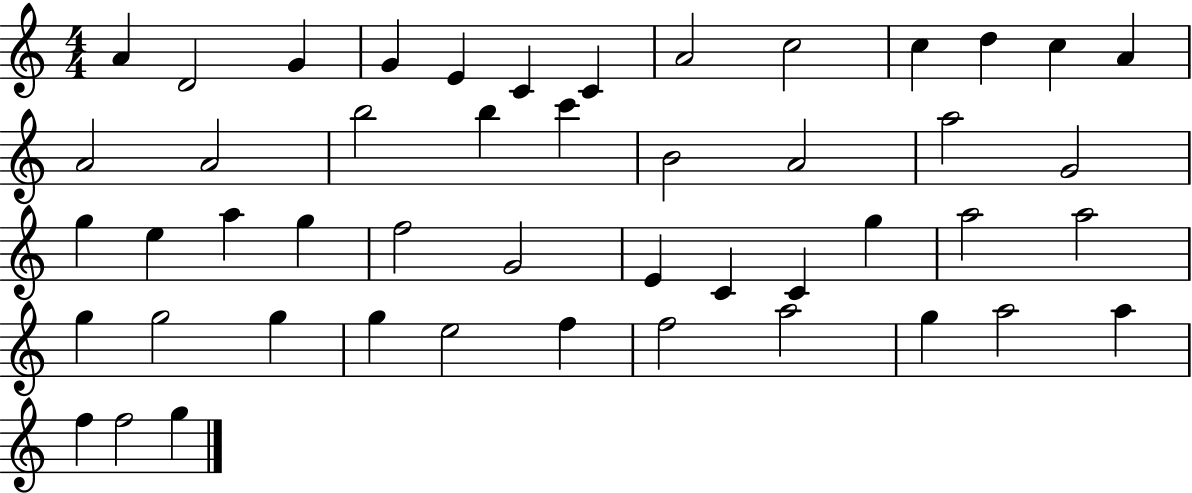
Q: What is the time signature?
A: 4/4